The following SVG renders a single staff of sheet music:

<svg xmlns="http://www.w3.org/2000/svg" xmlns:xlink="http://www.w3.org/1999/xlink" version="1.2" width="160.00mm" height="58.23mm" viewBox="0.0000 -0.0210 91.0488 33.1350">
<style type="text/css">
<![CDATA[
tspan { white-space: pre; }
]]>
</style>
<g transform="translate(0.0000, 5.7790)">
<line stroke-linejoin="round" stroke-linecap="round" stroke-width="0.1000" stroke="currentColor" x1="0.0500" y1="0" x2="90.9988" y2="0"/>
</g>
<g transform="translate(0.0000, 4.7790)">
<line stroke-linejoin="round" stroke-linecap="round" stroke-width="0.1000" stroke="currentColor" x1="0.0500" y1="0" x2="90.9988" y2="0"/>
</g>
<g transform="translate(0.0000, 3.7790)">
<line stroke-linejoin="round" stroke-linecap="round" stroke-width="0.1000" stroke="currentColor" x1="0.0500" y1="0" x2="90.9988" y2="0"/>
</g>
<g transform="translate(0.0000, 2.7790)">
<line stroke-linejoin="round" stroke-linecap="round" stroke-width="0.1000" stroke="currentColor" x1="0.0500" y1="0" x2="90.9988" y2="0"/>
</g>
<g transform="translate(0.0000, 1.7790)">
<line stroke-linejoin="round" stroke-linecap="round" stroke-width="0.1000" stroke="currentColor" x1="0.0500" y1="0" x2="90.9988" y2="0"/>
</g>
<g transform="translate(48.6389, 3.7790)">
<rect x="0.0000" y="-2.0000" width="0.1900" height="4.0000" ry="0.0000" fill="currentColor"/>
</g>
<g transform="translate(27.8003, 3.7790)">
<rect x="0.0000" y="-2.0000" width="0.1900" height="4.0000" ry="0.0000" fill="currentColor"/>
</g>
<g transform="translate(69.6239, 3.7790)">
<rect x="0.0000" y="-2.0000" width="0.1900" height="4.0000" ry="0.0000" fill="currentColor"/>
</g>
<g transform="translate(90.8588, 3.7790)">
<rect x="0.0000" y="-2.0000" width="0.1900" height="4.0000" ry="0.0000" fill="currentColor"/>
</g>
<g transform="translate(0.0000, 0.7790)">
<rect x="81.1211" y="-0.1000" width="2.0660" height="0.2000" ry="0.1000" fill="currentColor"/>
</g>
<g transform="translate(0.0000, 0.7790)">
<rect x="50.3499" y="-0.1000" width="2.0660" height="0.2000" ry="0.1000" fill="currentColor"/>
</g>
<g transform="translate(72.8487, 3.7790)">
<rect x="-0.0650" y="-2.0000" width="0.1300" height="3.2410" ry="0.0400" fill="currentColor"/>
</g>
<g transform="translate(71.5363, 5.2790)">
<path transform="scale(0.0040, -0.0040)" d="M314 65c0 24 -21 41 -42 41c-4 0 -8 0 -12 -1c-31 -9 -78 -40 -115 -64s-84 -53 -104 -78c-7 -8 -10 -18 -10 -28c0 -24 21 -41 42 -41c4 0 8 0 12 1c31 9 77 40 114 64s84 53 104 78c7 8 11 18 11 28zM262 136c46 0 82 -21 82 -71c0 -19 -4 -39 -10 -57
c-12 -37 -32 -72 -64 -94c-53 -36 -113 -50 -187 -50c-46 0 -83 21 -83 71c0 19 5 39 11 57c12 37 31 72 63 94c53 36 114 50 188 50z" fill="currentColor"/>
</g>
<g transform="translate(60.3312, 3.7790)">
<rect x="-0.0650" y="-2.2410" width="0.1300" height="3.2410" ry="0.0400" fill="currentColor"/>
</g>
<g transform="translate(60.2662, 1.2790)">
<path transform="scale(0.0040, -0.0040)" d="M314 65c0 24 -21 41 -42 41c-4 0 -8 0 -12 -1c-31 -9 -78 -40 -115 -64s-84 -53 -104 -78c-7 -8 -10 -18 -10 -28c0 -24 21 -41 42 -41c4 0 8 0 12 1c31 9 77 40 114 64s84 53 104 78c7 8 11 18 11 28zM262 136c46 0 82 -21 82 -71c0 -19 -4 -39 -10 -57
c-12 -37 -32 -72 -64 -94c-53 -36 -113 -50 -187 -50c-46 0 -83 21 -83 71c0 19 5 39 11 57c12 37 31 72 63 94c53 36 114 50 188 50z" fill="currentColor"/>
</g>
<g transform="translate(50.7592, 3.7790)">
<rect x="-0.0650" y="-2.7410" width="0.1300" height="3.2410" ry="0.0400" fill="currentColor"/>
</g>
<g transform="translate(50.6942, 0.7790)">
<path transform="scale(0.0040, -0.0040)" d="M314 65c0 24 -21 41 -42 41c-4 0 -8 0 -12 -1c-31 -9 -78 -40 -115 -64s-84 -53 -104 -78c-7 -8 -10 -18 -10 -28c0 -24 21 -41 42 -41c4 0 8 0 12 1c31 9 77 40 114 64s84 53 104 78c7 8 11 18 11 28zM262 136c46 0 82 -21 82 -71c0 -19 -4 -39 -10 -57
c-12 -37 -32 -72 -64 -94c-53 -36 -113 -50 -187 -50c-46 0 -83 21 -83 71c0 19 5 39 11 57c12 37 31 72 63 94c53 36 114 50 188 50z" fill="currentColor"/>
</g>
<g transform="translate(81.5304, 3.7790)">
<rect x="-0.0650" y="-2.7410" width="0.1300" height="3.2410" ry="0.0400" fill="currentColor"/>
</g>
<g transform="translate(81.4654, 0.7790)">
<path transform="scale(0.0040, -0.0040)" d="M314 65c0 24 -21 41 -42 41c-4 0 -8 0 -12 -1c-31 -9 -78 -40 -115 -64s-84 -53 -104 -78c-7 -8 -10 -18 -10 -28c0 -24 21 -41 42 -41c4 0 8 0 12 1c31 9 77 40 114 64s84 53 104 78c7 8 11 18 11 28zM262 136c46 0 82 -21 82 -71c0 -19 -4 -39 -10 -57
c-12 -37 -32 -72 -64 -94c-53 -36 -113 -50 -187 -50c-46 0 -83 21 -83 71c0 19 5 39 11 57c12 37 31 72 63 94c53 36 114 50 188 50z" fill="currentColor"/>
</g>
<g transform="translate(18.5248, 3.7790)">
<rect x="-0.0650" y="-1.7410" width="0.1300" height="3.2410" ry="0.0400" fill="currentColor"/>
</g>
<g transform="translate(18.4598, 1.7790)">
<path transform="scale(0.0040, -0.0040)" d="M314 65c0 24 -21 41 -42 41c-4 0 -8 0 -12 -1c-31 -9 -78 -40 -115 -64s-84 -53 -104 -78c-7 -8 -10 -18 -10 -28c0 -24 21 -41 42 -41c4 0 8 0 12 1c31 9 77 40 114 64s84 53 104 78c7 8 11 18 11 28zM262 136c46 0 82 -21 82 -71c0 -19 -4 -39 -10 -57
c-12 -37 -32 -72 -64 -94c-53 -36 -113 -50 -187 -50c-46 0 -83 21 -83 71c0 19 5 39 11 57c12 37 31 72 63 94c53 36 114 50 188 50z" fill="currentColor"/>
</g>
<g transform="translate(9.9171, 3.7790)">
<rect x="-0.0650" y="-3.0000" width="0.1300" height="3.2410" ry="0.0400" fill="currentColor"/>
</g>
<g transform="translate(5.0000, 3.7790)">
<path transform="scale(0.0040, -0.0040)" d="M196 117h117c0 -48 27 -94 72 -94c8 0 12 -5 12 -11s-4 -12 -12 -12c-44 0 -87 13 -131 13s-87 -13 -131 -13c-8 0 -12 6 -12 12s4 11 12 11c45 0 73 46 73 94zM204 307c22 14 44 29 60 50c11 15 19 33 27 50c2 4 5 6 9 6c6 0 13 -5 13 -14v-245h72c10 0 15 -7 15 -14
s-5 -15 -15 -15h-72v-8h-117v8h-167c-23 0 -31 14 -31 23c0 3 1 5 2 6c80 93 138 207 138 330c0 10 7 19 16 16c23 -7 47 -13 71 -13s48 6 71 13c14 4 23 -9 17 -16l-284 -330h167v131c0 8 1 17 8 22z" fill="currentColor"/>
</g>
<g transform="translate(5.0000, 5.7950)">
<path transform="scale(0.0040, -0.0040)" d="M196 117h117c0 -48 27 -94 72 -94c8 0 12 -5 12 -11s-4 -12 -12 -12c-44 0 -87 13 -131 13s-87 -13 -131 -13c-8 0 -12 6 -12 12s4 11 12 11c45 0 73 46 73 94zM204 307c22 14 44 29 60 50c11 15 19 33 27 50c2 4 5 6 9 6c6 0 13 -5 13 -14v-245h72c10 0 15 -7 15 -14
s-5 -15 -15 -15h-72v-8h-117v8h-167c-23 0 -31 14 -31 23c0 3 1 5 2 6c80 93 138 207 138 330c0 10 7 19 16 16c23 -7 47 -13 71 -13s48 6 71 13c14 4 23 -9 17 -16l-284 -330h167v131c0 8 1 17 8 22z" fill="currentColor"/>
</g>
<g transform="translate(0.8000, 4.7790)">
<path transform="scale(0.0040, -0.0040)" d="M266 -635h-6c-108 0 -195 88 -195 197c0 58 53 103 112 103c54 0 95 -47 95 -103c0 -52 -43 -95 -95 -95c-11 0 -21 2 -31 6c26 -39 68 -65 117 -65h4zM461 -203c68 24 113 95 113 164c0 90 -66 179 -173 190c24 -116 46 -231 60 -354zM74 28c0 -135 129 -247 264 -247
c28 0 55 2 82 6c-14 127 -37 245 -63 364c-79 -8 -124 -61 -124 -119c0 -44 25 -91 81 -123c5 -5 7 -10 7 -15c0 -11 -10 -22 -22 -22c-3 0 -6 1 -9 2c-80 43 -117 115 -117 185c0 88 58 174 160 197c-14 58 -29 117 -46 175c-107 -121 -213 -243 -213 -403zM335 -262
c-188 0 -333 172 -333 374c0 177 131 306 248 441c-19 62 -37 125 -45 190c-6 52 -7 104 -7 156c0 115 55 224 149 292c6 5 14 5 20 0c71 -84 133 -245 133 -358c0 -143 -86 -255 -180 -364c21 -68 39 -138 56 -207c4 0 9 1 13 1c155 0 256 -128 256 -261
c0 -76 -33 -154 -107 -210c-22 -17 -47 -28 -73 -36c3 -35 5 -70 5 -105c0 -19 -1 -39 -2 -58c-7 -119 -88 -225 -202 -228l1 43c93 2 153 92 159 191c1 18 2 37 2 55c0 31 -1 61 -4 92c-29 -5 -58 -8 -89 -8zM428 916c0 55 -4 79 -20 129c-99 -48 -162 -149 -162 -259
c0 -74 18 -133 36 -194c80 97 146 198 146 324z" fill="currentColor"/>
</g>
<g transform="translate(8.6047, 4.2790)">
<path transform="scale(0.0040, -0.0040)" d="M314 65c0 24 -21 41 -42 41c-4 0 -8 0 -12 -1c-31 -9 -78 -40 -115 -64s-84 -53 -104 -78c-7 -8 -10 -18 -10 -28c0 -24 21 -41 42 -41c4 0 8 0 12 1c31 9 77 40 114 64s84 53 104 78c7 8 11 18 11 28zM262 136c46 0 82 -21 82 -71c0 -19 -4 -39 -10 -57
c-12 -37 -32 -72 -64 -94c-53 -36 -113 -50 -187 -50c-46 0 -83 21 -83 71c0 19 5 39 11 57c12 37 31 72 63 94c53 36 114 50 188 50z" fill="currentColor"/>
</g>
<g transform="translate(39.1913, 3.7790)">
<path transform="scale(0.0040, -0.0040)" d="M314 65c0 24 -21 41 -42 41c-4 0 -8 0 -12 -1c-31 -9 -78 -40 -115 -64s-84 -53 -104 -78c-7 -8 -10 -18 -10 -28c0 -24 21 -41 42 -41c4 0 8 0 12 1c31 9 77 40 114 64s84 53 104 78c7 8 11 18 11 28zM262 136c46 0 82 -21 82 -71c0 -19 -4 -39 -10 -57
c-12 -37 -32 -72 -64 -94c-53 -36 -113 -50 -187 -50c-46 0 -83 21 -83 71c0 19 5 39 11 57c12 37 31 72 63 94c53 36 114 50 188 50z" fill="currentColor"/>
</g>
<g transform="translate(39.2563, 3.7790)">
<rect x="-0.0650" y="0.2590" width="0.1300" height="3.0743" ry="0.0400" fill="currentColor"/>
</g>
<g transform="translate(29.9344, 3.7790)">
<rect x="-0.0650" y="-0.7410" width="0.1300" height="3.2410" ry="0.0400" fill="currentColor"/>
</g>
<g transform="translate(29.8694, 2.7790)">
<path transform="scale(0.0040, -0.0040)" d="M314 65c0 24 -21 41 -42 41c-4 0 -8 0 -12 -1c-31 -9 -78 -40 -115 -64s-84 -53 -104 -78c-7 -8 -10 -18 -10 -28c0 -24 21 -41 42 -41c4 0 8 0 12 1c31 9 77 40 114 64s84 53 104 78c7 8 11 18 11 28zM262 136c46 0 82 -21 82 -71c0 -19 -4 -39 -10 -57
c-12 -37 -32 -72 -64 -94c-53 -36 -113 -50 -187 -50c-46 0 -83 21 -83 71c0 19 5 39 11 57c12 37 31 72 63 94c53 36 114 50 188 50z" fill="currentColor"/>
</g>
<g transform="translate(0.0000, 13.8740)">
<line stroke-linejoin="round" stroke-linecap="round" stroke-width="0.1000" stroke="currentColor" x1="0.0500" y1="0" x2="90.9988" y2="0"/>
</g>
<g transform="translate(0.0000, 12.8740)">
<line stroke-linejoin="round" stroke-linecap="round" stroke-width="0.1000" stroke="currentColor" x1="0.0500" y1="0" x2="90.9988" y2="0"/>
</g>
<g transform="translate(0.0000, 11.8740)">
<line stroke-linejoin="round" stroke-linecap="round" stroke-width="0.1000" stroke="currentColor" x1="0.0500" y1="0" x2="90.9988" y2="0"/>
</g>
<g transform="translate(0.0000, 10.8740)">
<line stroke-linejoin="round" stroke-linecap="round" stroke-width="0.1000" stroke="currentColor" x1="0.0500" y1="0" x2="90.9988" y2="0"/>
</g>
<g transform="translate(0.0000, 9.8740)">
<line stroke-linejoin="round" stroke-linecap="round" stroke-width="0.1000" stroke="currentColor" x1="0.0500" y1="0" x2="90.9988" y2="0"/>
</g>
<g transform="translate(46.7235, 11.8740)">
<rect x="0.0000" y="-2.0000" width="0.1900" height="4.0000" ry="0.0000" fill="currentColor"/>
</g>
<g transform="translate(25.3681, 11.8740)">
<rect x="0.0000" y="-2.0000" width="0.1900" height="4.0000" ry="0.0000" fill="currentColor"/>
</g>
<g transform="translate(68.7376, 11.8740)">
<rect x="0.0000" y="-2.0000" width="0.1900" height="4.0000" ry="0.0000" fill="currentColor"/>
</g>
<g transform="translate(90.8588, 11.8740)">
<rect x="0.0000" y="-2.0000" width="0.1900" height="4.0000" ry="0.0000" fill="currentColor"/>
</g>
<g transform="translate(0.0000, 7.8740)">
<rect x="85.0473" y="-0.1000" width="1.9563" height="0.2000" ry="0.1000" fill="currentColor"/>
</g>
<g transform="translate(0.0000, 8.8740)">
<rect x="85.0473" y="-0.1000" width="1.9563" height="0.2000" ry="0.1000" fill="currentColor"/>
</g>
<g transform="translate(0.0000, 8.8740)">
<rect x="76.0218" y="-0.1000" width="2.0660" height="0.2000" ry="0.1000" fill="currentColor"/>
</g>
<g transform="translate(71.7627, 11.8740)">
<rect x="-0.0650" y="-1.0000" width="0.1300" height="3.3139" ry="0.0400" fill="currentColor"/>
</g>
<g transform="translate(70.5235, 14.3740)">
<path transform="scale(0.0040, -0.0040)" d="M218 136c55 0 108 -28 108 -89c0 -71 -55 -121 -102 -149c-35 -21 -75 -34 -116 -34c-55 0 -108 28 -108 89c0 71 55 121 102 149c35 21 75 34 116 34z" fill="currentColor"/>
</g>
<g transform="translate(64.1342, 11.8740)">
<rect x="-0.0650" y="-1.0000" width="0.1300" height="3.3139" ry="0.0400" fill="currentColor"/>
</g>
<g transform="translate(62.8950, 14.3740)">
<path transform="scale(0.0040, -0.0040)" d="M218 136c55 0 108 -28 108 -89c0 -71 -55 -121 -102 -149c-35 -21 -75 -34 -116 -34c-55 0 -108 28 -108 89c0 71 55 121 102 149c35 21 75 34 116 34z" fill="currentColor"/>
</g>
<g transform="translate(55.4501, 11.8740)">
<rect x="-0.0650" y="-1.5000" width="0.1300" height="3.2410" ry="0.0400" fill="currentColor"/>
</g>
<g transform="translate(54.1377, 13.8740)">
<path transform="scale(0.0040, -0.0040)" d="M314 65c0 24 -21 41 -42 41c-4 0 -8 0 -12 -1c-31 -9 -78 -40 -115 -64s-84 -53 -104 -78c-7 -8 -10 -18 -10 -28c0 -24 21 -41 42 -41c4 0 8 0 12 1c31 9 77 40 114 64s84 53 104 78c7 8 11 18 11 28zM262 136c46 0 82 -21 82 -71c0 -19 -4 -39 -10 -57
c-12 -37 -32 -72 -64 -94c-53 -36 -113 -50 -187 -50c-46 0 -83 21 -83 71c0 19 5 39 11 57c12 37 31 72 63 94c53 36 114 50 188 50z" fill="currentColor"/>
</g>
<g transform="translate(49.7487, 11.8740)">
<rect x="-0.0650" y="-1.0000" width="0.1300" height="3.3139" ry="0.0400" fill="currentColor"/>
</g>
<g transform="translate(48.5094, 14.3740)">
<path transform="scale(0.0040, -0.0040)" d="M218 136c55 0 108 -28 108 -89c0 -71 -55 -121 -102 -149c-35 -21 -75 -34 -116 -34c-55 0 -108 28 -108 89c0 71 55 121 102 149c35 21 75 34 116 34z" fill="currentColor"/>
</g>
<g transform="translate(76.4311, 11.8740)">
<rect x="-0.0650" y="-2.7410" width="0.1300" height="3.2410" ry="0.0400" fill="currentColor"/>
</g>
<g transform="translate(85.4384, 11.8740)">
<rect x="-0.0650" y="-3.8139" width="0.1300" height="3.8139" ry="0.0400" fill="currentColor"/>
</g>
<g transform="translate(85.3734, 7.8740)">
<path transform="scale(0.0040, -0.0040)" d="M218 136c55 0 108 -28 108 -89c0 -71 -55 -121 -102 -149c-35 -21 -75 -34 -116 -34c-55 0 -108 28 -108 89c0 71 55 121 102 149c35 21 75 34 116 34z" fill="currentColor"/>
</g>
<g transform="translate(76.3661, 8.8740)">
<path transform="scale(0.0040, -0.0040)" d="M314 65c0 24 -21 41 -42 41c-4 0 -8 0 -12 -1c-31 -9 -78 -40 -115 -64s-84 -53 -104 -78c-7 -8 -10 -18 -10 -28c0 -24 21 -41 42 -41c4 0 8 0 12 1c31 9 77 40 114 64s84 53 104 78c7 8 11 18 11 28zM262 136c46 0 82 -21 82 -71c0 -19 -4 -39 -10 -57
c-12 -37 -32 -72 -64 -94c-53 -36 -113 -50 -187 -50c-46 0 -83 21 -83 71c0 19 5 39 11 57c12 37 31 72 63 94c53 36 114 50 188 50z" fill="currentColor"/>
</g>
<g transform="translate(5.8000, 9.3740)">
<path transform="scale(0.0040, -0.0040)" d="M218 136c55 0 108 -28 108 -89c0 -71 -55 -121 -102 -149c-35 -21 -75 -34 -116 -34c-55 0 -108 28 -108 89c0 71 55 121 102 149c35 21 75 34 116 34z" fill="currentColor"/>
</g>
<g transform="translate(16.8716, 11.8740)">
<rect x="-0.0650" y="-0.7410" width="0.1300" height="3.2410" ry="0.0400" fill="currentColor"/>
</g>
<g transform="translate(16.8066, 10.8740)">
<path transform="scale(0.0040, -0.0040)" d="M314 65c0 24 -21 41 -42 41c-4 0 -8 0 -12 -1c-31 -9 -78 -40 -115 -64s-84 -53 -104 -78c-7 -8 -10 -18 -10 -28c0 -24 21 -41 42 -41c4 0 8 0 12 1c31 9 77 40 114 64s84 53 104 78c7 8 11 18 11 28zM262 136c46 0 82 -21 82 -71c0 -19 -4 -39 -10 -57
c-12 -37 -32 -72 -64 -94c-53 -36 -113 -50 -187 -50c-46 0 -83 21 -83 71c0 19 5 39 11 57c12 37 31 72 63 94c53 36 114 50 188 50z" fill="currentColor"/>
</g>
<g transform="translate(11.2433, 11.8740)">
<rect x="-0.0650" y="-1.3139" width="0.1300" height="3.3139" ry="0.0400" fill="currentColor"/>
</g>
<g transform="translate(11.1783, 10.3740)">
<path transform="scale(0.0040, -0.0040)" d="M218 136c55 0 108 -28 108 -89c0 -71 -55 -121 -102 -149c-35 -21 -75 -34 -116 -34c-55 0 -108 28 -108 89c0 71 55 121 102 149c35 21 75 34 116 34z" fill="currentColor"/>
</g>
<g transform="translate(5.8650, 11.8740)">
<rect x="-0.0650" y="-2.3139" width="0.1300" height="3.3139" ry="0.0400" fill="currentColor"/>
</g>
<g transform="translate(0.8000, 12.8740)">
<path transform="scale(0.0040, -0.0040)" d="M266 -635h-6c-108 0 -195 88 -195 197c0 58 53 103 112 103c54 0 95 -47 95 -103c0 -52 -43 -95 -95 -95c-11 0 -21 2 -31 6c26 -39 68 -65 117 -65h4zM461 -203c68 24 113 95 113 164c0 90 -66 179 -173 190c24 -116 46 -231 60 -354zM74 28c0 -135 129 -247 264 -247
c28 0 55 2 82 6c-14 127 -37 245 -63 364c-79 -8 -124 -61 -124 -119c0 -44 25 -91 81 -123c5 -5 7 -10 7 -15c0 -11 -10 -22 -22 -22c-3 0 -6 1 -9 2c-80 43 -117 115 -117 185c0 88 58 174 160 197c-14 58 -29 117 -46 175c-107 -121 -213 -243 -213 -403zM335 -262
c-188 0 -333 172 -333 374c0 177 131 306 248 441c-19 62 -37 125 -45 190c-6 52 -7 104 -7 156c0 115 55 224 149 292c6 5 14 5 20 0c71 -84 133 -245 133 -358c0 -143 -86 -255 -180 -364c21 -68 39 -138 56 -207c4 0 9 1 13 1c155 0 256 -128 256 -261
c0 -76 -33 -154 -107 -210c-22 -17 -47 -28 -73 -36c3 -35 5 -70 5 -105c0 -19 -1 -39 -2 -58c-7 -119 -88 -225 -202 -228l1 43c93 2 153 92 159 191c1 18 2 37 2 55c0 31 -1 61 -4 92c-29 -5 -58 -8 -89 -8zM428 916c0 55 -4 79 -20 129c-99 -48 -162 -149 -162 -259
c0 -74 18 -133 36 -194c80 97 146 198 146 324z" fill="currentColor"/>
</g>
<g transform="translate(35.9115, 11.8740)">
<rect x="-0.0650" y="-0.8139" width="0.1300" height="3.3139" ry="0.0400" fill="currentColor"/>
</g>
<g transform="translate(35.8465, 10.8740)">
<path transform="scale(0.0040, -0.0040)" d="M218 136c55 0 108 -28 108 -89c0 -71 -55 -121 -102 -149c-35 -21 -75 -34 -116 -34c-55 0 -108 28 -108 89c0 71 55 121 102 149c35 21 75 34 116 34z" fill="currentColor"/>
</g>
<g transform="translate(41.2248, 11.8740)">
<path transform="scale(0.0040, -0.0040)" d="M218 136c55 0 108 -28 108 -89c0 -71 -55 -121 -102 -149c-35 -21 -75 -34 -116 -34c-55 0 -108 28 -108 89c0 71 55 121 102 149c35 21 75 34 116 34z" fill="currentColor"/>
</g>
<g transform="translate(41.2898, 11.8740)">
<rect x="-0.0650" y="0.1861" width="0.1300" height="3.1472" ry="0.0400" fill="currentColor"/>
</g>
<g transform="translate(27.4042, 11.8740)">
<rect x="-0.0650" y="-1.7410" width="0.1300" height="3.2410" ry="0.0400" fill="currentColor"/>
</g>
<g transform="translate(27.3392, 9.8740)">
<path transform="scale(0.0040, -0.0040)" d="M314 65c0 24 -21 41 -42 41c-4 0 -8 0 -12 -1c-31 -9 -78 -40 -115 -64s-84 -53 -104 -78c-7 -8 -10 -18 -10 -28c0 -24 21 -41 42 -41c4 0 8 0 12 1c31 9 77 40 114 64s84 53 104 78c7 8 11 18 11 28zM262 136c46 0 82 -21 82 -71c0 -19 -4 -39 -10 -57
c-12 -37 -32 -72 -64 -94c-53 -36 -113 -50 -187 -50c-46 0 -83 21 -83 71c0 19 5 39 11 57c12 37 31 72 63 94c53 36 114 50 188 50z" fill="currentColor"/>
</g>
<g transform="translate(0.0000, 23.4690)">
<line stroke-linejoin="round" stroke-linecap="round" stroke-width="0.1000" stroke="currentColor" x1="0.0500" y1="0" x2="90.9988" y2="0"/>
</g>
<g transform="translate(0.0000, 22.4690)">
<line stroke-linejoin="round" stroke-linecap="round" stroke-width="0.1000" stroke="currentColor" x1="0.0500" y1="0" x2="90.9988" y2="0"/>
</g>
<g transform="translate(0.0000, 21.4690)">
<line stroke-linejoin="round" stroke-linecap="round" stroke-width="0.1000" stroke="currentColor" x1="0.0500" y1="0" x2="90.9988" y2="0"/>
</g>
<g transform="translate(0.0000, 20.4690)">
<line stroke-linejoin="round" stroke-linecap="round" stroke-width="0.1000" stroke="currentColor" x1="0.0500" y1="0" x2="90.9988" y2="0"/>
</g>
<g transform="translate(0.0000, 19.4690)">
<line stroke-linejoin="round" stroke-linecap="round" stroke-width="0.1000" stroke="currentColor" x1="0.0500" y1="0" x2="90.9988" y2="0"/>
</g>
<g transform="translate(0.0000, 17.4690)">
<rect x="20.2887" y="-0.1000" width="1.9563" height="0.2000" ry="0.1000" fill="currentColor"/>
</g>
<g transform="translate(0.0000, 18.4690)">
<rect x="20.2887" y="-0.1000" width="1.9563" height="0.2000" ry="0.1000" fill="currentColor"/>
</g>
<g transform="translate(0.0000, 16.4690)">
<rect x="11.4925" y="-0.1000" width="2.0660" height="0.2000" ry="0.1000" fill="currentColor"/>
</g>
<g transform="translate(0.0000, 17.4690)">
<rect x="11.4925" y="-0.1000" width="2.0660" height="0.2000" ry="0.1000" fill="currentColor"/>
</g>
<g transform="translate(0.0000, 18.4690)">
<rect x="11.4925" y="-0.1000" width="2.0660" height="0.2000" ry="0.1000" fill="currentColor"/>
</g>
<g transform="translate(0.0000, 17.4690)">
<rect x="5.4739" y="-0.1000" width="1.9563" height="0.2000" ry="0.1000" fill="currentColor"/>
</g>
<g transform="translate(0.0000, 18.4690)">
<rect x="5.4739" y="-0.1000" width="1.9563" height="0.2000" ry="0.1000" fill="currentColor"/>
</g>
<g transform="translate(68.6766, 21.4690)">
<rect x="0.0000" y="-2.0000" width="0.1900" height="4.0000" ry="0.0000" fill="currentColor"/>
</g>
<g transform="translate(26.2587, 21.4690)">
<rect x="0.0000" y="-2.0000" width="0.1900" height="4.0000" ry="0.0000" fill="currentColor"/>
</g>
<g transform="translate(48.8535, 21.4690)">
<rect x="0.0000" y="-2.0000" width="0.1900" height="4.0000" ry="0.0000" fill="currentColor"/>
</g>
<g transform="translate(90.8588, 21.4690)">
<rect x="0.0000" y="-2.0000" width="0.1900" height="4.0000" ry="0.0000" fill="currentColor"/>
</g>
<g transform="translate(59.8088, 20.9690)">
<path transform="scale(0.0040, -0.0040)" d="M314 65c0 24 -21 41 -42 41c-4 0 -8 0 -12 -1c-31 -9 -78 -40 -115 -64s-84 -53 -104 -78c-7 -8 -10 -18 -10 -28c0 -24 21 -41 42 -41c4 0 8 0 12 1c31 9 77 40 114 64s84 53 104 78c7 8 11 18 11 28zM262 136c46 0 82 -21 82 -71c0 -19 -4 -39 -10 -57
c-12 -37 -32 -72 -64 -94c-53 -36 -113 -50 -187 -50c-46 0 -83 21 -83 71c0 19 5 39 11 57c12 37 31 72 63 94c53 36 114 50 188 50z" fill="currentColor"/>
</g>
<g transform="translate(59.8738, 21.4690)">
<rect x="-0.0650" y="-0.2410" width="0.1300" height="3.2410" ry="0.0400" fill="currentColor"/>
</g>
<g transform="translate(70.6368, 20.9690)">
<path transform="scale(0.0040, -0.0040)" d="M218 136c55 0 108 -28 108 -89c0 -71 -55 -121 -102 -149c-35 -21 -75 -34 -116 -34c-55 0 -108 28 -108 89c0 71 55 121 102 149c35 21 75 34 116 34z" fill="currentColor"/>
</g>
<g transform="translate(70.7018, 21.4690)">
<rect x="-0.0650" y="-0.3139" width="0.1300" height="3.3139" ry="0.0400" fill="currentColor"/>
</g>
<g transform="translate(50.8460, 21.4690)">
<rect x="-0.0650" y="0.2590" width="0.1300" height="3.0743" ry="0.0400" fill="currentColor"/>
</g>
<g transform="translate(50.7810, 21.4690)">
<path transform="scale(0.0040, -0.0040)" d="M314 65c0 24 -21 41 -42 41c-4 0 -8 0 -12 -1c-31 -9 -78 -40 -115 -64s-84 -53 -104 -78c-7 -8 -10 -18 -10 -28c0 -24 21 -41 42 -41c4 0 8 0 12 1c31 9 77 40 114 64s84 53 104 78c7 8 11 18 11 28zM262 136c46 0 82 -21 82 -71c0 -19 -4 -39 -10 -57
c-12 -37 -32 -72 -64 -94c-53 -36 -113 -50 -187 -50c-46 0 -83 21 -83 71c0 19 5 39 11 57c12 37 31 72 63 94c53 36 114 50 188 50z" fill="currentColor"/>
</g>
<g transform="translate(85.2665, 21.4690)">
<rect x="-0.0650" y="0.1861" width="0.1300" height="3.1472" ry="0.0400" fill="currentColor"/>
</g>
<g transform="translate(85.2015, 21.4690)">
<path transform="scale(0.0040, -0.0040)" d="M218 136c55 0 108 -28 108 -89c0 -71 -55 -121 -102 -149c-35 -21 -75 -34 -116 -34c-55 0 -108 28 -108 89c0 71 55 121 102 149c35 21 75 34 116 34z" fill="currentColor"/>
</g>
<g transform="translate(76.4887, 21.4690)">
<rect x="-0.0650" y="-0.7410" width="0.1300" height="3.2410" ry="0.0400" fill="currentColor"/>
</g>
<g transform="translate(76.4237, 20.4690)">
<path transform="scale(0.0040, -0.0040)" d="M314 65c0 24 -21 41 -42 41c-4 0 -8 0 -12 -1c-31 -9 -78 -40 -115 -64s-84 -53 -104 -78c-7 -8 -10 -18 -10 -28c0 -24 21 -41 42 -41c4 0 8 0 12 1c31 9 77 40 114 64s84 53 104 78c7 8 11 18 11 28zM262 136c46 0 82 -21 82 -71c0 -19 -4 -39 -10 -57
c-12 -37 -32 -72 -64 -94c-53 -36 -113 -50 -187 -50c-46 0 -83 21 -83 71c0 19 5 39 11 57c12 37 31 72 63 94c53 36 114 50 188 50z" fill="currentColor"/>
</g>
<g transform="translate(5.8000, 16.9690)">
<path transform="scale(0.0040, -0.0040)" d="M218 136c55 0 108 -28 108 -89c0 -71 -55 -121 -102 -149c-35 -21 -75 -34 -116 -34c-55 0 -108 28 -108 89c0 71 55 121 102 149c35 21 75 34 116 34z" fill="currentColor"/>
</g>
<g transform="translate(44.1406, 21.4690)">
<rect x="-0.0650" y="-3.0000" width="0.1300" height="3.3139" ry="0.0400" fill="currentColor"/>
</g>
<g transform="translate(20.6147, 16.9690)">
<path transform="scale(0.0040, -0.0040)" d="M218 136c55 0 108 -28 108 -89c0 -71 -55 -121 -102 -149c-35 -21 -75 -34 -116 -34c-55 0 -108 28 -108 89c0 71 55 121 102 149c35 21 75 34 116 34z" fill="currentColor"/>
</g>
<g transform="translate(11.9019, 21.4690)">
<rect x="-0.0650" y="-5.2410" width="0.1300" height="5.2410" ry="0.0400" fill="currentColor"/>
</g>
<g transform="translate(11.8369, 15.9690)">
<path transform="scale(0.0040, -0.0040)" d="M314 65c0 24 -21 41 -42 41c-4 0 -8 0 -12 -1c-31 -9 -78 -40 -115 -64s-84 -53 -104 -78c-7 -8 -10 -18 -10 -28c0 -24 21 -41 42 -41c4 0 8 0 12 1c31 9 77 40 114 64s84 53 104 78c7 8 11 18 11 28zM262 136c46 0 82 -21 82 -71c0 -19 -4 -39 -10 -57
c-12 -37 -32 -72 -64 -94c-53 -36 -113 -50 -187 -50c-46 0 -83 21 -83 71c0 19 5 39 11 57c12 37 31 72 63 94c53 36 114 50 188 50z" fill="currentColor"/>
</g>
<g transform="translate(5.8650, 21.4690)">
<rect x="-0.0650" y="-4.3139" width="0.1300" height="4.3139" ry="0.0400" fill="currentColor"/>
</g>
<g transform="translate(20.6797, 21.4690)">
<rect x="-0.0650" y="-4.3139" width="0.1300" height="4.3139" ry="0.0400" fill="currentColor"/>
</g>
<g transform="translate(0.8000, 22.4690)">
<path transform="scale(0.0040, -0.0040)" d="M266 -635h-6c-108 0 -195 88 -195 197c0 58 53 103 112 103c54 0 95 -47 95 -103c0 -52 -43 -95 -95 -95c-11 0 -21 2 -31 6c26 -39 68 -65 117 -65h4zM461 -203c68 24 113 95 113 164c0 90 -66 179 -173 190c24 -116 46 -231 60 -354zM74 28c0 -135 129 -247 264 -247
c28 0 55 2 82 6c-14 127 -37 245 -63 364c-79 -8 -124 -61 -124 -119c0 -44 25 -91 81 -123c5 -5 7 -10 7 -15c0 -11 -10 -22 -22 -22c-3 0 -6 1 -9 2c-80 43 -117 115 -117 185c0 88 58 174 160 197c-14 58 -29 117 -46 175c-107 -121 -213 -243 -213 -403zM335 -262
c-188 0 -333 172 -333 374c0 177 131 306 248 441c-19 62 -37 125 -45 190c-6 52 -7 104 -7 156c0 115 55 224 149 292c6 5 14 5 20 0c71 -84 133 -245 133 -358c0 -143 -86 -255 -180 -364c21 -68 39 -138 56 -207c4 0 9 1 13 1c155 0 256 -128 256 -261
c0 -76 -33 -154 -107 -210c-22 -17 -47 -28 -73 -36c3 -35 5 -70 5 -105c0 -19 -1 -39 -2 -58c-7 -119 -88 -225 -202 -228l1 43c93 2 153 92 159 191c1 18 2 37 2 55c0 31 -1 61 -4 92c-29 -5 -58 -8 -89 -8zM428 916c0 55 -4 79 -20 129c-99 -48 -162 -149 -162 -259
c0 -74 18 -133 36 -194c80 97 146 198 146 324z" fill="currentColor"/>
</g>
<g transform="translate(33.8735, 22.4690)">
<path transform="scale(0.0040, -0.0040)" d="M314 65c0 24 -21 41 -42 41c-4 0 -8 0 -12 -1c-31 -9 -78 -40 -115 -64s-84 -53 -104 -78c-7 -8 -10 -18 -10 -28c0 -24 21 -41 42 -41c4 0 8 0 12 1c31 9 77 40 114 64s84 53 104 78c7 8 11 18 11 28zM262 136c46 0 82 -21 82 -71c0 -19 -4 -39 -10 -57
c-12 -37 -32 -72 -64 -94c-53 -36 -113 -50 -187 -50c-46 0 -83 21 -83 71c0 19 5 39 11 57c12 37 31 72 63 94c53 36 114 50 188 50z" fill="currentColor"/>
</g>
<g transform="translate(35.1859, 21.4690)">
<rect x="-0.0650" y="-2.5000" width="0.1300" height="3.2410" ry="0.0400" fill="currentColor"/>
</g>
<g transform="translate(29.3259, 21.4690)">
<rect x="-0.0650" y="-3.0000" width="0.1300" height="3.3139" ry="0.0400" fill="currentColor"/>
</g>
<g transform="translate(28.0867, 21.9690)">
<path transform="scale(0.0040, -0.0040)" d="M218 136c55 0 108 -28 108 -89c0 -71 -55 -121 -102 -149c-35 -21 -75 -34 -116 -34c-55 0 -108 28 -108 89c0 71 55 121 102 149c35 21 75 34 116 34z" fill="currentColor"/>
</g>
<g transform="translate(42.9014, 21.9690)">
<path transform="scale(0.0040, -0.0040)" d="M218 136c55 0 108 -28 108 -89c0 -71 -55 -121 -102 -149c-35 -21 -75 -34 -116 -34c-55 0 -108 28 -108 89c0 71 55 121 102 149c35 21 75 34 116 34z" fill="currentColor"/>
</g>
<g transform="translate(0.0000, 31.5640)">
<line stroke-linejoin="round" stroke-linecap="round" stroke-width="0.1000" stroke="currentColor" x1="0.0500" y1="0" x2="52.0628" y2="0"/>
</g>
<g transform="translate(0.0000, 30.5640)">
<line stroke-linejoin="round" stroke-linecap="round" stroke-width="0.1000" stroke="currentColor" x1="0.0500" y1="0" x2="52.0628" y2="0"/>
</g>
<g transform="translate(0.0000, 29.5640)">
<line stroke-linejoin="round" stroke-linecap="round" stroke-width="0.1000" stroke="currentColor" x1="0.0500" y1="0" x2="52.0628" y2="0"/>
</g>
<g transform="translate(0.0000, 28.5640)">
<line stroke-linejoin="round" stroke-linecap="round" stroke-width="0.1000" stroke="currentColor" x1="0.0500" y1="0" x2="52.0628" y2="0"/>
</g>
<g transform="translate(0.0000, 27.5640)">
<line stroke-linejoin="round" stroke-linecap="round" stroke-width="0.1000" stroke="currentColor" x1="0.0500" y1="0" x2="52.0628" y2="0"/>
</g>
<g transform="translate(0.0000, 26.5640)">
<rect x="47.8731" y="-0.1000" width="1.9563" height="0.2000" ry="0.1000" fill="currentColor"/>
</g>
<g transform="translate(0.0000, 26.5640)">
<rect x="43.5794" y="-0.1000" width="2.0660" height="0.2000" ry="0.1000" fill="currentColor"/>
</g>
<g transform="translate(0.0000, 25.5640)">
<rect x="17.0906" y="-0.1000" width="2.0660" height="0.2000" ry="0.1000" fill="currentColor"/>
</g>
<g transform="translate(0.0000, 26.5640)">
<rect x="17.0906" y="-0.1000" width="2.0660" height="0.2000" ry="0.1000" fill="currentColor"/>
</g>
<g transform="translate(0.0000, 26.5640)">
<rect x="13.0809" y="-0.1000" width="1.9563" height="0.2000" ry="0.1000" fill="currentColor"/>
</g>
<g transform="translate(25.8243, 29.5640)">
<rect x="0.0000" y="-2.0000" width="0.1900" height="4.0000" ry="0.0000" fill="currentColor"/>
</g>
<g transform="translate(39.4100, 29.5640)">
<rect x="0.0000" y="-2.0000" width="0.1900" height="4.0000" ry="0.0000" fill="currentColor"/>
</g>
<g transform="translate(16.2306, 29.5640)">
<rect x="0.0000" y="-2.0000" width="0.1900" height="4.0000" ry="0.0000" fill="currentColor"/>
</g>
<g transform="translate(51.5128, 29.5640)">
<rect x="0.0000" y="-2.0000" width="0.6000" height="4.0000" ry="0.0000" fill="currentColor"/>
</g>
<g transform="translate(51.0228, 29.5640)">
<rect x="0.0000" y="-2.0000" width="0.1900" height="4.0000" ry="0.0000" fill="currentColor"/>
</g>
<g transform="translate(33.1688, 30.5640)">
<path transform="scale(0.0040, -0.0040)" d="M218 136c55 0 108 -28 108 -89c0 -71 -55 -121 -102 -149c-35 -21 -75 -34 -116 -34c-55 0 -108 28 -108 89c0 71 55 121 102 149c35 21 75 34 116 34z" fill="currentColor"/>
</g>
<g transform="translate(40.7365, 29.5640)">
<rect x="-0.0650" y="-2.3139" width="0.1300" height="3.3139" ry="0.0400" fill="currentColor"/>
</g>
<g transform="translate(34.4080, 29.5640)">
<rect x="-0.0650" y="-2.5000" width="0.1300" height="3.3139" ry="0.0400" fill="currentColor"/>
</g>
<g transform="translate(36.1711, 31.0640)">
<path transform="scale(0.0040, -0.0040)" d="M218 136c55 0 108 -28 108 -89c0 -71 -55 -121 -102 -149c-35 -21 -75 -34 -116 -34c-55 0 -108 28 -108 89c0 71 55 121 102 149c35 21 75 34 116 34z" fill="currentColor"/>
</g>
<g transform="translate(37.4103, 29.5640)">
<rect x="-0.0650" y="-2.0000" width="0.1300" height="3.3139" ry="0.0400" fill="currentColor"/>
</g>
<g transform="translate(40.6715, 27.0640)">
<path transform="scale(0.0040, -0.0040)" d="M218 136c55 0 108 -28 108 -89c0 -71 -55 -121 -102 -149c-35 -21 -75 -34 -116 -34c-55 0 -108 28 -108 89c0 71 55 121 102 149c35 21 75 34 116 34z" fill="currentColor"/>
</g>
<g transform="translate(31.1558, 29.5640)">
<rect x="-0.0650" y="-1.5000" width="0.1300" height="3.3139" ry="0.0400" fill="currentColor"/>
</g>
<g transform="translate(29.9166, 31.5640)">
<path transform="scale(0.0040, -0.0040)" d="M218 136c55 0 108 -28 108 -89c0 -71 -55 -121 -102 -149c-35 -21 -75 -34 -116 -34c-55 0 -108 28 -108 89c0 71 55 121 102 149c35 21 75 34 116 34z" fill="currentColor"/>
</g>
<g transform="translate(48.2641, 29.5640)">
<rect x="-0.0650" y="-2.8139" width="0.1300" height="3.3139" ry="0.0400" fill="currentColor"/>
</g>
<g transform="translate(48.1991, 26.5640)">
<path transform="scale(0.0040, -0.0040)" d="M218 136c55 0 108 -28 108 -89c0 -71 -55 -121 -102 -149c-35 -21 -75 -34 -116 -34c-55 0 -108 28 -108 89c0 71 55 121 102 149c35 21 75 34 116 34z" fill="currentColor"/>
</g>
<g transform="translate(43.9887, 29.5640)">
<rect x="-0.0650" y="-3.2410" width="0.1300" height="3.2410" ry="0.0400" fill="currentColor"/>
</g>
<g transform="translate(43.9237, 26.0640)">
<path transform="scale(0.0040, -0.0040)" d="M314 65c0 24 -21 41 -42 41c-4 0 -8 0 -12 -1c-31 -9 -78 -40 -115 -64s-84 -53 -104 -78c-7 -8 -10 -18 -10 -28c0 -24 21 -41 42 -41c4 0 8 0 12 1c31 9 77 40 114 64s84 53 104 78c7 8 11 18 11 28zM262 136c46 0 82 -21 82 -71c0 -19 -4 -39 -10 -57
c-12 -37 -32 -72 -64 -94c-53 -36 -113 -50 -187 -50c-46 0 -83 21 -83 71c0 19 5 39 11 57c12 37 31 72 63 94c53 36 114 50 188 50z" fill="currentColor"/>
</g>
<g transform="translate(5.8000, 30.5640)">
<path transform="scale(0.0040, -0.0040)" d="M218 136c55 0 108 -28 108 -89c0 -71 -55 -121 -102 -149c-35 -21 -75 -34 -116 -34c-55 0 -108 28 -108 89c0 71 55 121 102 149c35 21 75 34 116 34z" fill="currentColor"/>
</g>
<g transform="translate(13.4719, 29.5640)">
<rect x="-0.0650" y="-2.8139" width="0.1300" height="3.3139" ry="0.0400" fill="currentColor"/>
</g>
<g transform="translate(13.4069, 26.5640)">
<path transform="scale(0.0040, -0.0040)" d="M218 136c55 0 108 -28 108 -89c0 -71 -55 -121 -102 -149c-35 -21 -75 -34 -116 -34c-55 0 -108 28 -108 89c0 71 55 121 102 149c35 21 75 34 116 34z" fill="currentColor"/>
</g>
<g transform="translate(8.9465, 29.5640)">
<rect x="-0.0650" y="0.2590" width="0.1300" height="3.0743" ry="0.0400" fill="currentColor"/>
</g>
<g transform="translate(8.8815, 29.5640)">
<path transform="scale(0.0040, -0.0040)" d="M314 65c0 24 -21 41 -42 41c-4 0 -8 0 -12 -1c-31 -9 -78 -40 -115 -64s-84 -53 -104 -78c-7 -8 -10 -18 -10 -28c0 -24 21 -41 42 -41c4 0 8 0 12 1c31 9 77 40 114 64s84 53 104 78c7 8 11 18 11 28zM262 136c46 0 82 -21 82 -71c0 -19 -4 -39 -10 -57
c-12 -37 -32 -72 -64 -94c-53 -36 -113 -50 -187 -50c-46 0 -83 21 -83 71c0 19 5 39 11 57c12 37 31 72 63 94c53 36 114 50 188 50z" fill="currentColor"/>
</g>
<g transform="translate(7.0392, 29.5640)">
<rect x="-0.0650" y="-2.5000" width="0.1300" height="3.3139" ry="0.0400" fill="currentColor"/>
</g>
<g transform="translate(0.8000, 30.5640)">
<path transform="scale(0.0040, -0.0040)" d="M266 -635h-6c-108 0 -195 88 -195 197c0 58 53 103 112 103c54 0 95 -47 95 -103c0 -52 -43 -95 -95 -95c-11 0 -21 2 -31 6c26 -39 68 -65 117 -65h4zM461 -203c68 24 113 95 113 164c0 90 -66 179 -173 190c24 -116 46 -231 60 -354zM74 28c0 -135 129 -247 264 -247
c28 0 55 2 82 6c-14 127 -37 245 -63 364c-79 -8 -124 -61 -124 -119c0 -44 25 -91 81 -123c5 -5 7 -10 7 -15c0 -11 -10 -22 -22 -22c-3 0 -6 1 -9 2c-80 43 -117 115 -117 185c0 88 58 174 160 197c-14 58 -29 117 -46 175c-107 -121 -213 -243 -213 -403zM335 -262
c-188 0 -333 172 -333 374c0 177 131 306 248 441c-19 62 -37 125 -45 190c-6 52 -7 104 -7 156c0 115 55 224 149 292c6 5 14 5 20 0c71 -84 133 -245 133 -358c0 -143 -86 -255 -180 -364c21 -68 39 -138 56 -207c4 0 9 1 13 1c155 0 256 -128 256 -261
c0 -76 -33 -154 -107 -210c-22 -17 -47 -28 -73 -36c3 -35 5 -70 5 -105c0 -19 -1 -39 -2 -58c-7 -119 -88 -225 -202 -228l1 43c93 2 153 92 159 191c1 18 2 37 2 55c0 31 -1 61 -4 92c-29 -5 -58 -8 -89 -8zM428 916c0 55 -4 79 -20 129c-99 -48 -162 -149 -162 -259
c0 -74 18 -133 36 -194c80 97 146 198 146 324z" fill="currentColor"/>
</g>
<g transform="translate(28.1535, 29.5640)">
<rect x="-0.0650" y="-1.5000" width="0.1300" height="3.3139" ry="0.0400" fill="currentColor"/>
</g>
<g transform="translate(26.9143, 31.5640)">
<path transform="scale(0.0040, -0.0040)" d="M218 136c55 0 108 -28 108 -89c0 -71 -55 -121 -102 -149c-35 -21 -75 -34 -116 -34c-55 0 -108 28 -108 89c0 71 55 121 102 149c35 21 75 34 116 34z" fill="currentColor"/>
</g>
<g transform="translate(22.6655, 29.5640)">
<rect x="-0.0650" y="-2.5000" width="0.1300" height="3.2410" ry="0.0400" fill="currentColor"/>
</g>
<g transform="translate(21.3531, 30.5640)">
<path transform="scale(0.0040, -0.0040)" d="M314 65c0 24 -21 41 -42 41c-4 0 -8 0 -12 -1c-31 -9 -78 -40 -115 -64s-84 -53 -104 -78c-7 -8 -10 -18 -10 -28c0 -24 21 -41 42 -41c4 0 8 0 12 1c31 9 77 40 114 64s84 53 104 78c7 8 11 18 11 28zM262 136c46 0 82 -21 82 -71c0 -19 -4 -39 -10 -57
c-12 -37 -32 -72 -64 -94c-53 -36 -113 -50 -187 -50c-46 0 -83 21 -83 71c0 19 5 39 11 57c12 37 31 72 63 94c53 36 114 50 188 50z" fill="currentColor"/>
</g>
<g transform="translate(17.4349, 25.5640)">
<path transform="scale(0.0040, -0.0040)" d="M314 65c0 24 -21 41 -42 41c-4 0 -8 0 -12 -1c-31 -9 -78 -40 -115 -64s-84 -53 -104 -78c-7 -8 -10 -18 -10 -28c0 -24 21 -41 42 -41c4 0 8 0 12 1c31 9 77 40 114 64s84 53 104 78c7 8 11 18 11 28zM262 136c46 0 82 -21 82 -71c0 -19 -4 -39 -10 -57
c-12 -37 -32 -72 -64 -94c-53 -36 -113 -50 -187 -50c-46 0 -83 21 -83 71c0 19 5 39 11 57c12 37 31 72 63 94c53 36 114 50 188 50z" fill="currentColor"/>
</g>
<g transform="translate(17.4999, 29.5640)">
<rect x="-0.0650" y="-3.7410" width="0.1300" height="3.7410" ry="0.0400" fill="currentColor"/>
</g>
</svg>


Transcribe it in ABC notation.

X:1
T:
M:4/4
L:1/8
K:C
A4 f4 | d4 B4 | a4 g4 | F4 a4 |
g2 e2 d4 | f4 d2 B2 | D2 E4 D2 | D2 a4 c'2 |
d'2 f'4 d'2 | A2 G4 A2 | B4 c4 | c2 d4 B2 |
G2 B4 a2 | c'4 G4 | E2 E2 G2 F2 | g2 b4 a2 |]